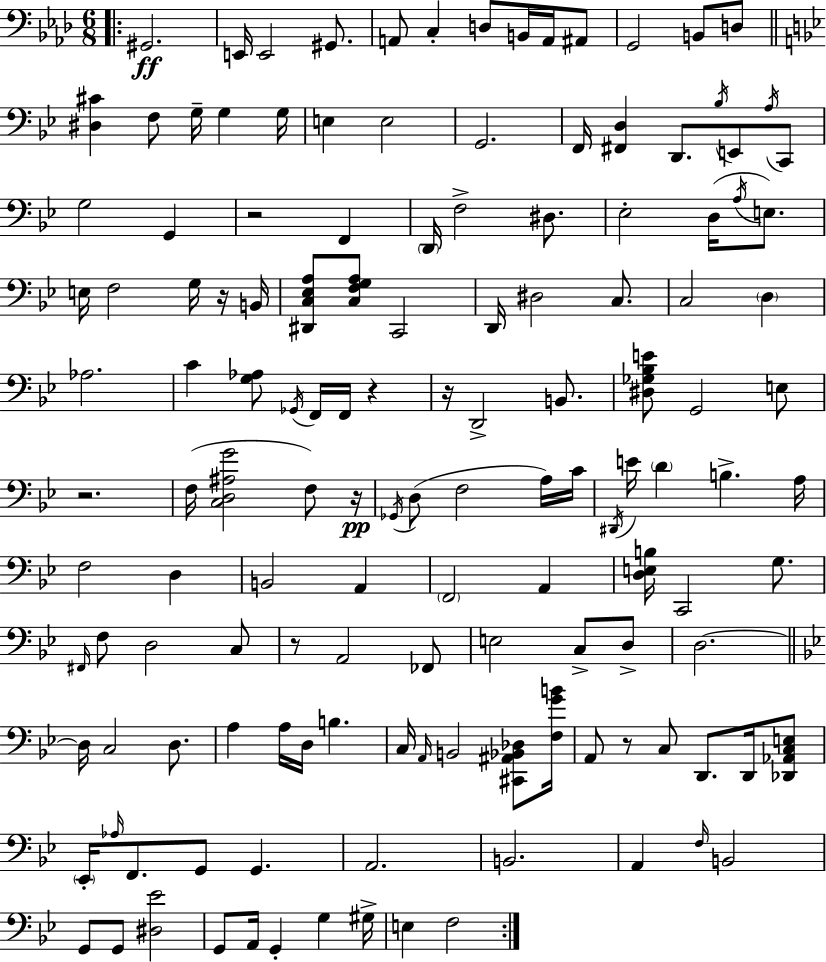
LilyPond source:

{
  \clef bass
  \numericTimeSignature
  \time 6/8
  \key f \minor
  \repeat volta 2 { \bar ".|:" gis,2.\ff | e,16 e,2 gis,8. | a,8 c4-. d8 b,16 a,16 ais,8 | g,2 b,8 d8 | \break \bar "||" \break \key bes \major <dis cis'>4 f8 g16-- g4 g16 | e4 e2 | g,2. | f,16 <fis, d>4 d,8. \acciaccatura { bes16 } e,8 \acciaccatura { a16 } c,8 | \break g2 g,4 | r2 f,4 | \parenthesize d,16 f2-> dis8. | ees2-. d16( \acciaccatura { a16 } e8.) | \break e16 f2 g16 r16 b,16 | <dis, c ees a>8 <c f g a>8 c,2 | d,16 dis2 c8. | c2 \parenthesize d4 | \break aes2. | c'4 <g aes>8 \acciaccatura { ges,16 } f,16 f,16 r4 | r16 d,2-> b,8. | <dis ges bes e'>8 g,2 e8 | \break r2. | f16( <c d ais g'>2 f8) r16\pp | \acciaccatura { ges,16 }( d8 f2 a16) c'16 | \acciaccatura { dis,16 } e'16 \parenthesize d'4 b4.-> a16 | \break f2 d4 | b,2 a,4 | \parenthesize f,2 a,4 | <d e b>16 c,2 g8. | \break \grace { fis,16 } f8 d2 c8 | r8 a,2 fes,8 | e2 c8-> d8-> | d2.~ | \break \bar "||" \break \key bes \major d16 c2 d8. | a4 a16 d16 b4. | c16 \grace { a,16 } b,2 <cis, ais, bes, des>8 <f g' b'>16 | a,8 r8 c8 d,8. d,16 <des, aes, c e>8 | \break \parenthesize ees,16-. \grace { aes16 } f,8. g,8 g,4. | a,2. | b,2. | a,4 \grace { f16 } b,2 | \break g,8 g,8 <dis ees'>2 | g,8 a,16 g,4-. g4 gis16-> | e4 f2 | }
}